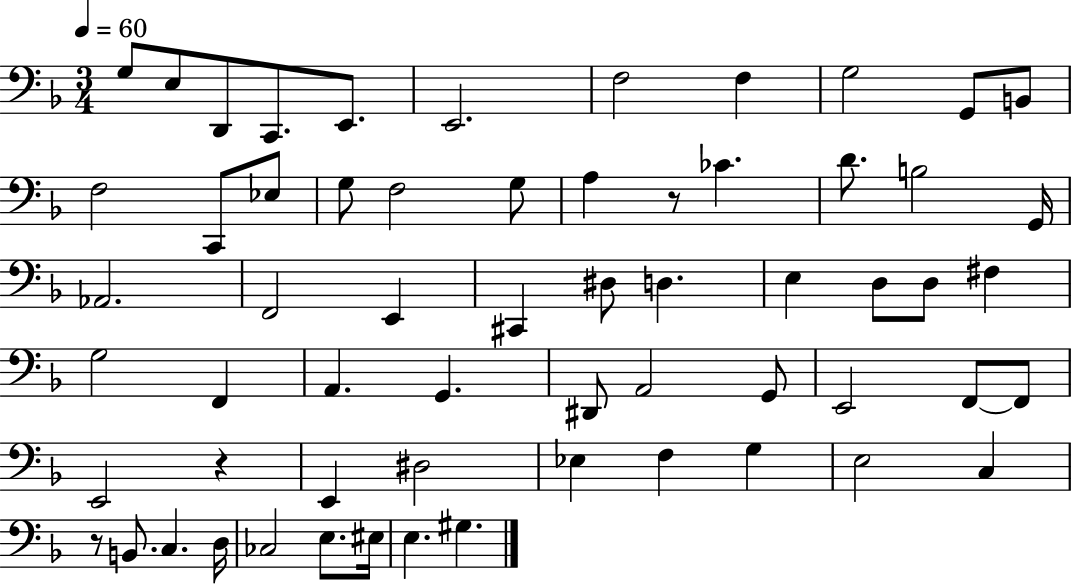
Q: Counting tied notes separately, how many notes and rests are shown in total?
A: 61